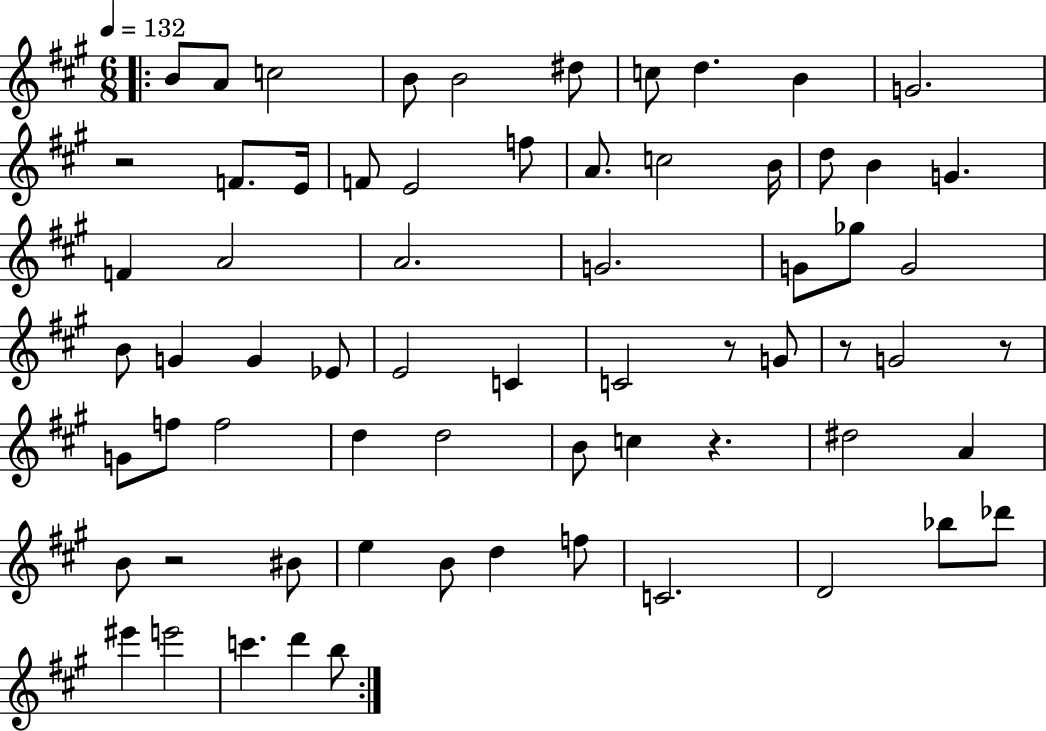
X:1
T:
M:6/8
L:1/8
Q:1/4=132
K:A
|: B A =c4 | B B4 ^d | =c d3 B2 | =G6 |
z4 =F3/2 E/2 | =F E4 =f | A3/2 =c4 B/2 | d B2 =G3 |
=F2 A4 | A6 | =G6 | =G _g =G4 |
B =G2 =G2 _E | E4 =C2 | =C4 z =G | z =G4 z |
=G =f =f4 | d2 d4 | B =c2 z3 | ^d4 A2 |
B z4 ^B | e2 B d2 =f | =C6 | D4 _b _d' |
^e'2 =e'4 | =c'3 d'2 b :|